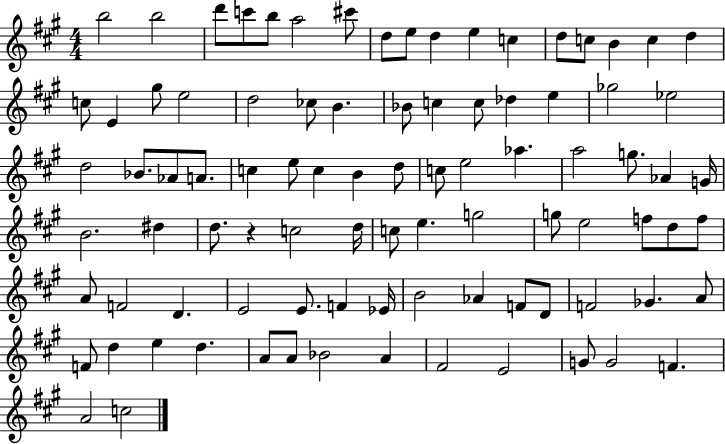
B5/h B5/h D6/e C6/e B5/e A5/h C#6/e D5/e E5/e D5/q E5/q C5/q D5/e C5/e B4/q C5/q D5/q C5/e E4/q G#5/e E5/h D5/h Cb5/e B4/q. Bb4/e C5/q C5/e Db5/q E5/q Gb5/h Eb5/h D5/h Bb4/e. Ab4/e A4/e. C5/q E5/e C5/q B4/q D5/e C5/e E5/h Ab5/q. A5/h G5/e. Ab4/q G4/s B4/h. D#5/q D5/e. R/q C5/h D5/s C5/e E5/q. G5/h G5/e E5/h F5/e D5/e F5/e A4/e F4/h D4/q. E4/h E4/e. F4/q Eb4/s B4/h Ab4/q F4/e D4/e F4/h Gb4/q. A4/e F4/e D5/q E5/q D5/q. A4/e A4/e Bb4/h A4/q F#4/h E4/h G4/e G4/h F4/q. A4/h C5/h